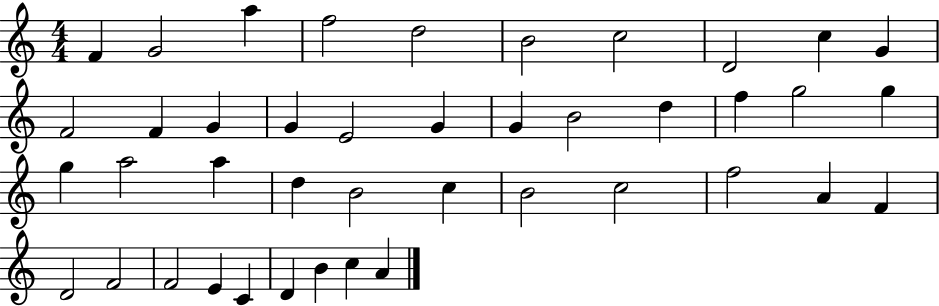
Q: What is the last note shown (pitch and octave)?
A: A4